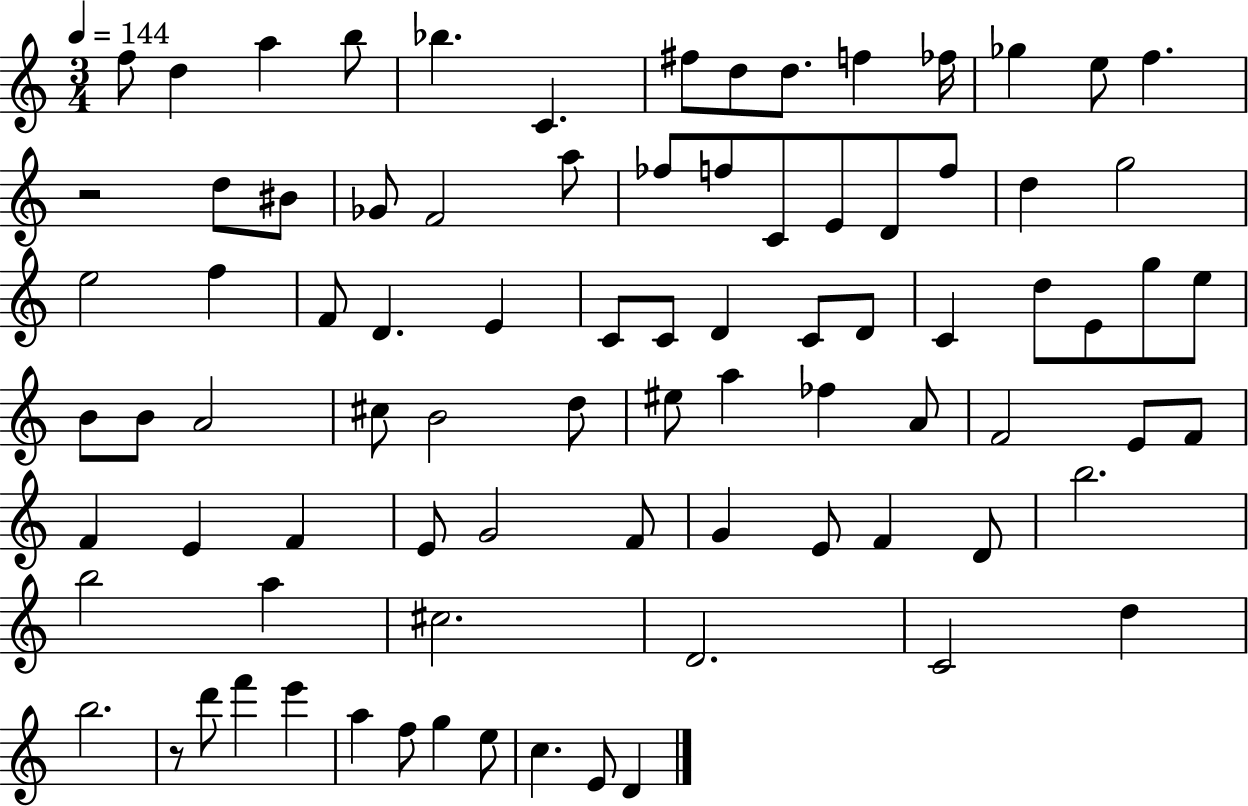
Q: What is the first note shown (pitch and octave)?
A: F5